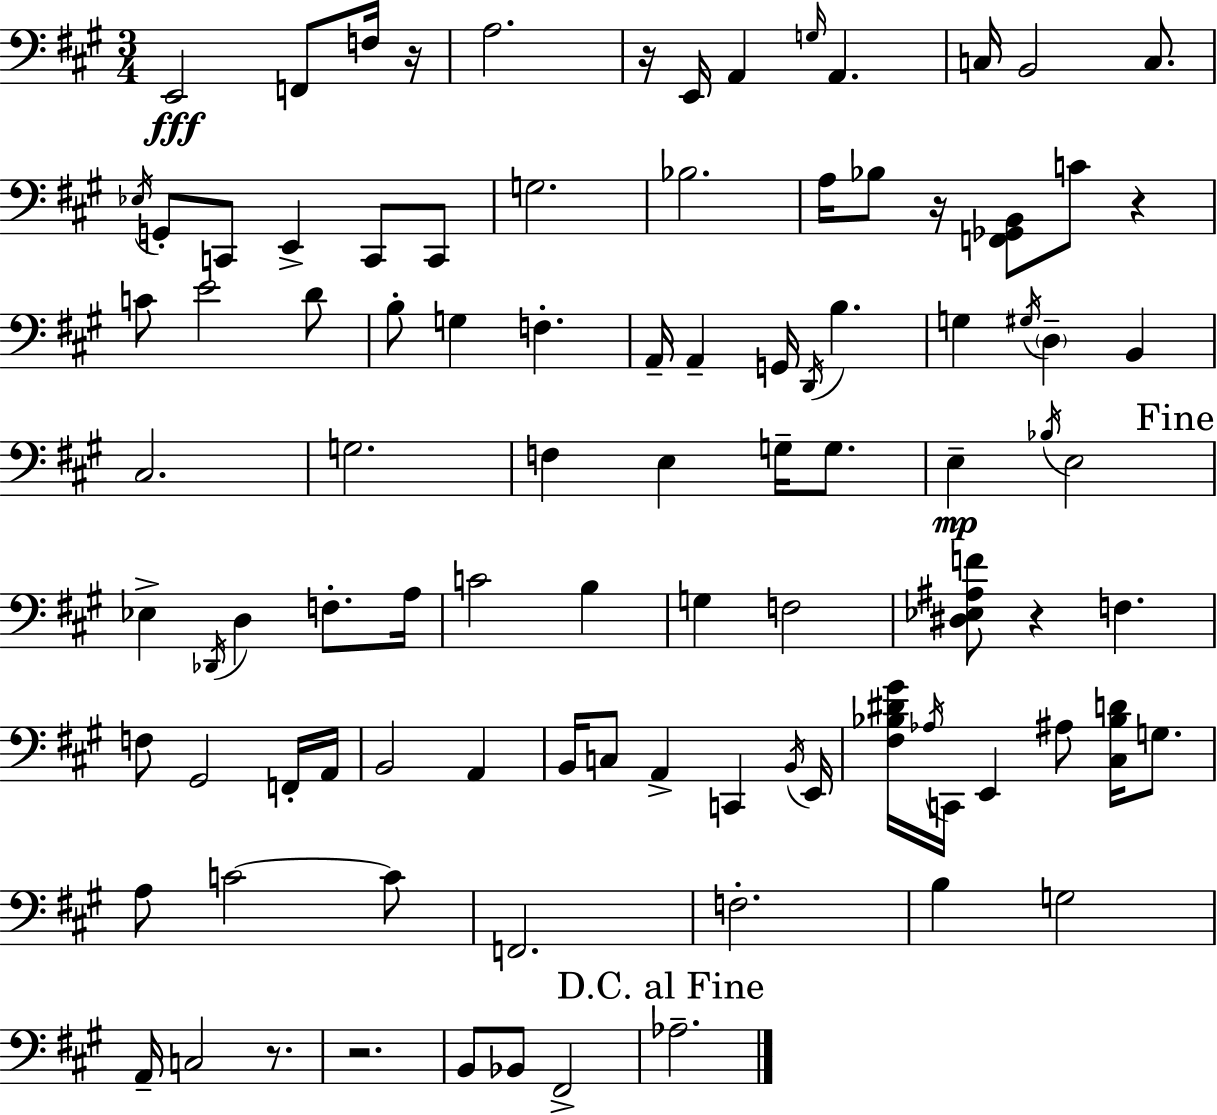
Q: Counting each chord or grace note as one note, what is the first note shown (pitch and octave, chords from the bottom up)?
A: E2